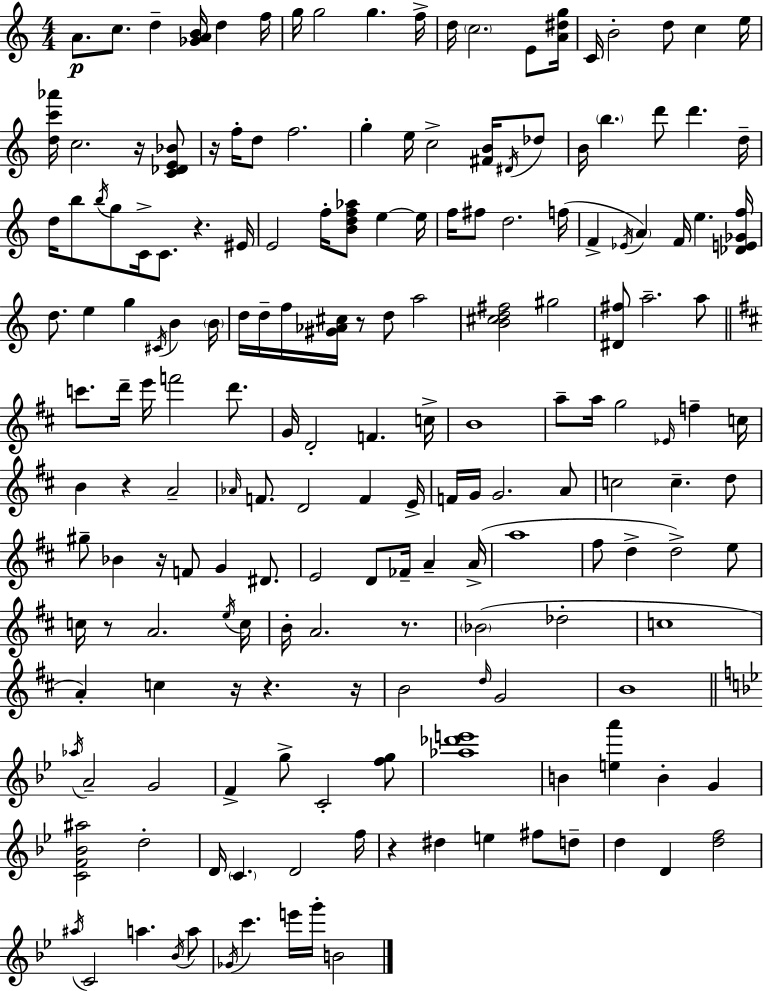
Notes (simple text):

A4/e. C5/e. D5/q [Gb4,A4,B4]/s D5/q F5/s G5/s G5/h G5/q. F5/s D5/s C5/h. E4/e [A4,D#5,G5]/s C4/s B4/h D5/e C5/q E5/s [D5,C6,Ab6]/s C5/h. R/s [C4,Db4,E4,Bb4]/e R/s F5/s D5/e F5/h. G5/q E5/s C5/h [F#4,B4]/s {D#4/s} Db5/e B4/s B5/q. D6/e D6/q. D5/s D5/s B5/e {B5/s} G5/e C4/s C4/e. R/q. E#4/s E4/h F5/s [B4,D5,F5,Ab5]/e E5/q E5/s F5/s F#5/e D5/h. F5/s F4/q {Eb4/s} A4/q F4/s E5/q. [Db4,E4,Gb4,F5]/s D5/e. E5/q G5/q {C#4/s} B4/q B4/s D5/s D5/s F5/s [G#4,Ab4,C#5]/s R/e D5/e A5/h [B4,C#5,D5,F#5]/h G#5/h [D#4,F#5]/e A5/h. A5/e C6/e. D6/s E6/s F6/h D6/e. G4/s D4/h F4/q. C5/s B4/w A5/e A5/s G5/h {Eb4/s} F5/q C5/s B4/q R/q A4/h {Ab4/s} F4/e. D4/h F4/q E4/s F4/s G4/s G4/h. A4/e C5/h C5/q. D5/e G#5/e Bb4/q R/s F4/e G4/q D#4/e. E4/h D4/e Fb4/s A4/q A4/s A5/w F#5/e D5/q D5/h E5/e C5/s R/e A4/h. {E5/s} C5/s B4/s A4/h. R/e. Bb4/h Db5/h C5/w A4/q C5/q R/s R/q. R/s B4/h {D5/s} G4/h B4/w {Ab5/s} A4/h G4/h F4/q G5/e C4/h [F5,G5]/e [Ab5,Db6,E6]/w B4/q [E5,A6]/q B4/q G4/q [C4,F4,Bb4,A#5]/h D5/h D4/s C4/q. D4/h F5/s R/q D#5/q E5/q F#5/e D5/e D5/q D4/q [D5,F5]/h {A#5/s} C4/h A5/q. {Bb4/s} A5/e {Gb4/s} C6/q. E6/s G6/s B4/h